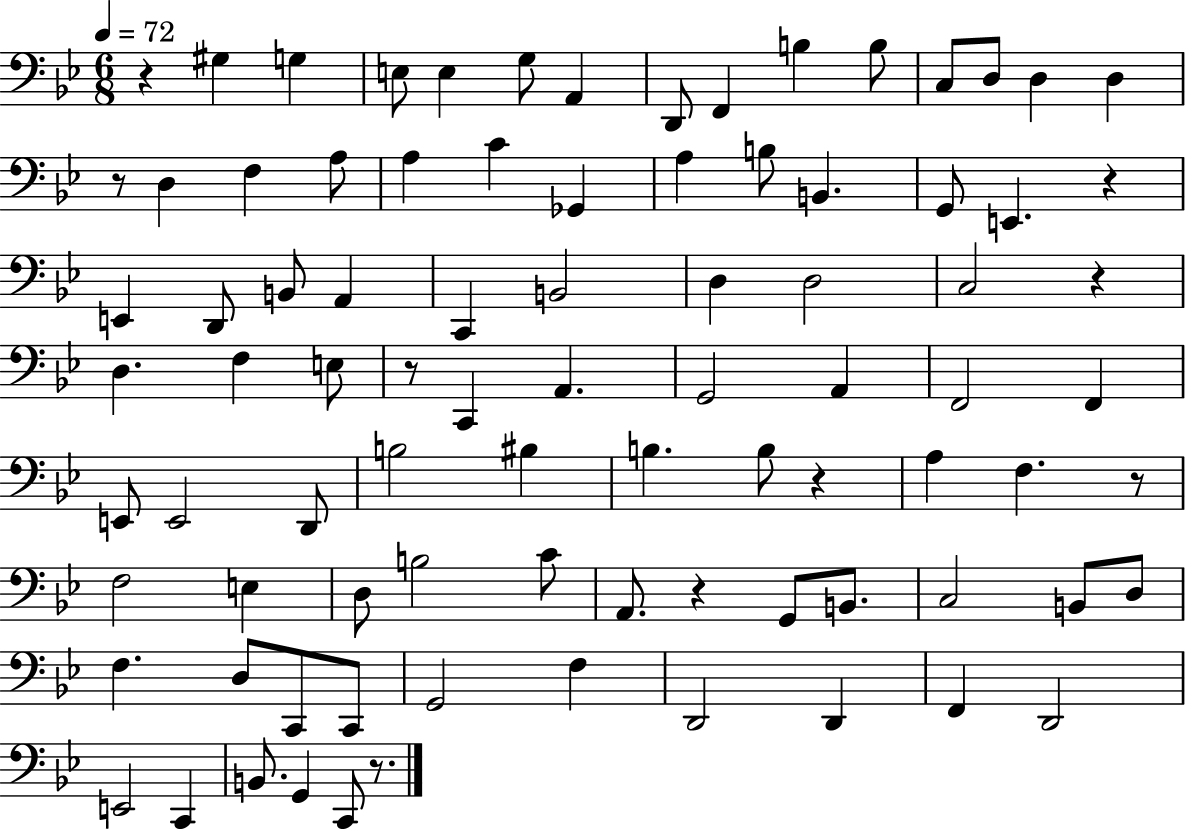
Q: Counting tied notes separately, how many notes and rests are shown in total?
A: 87